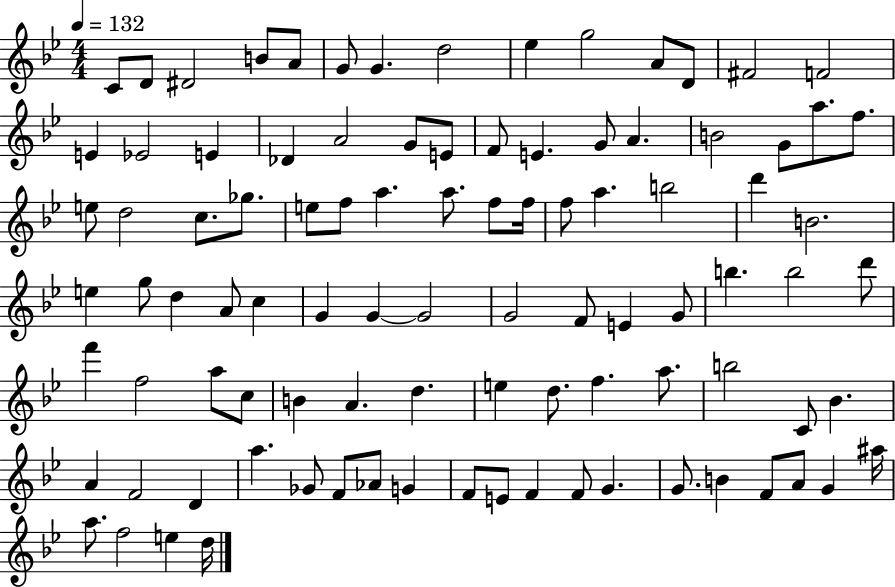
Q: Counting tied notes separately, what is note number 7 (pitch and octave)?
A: G4